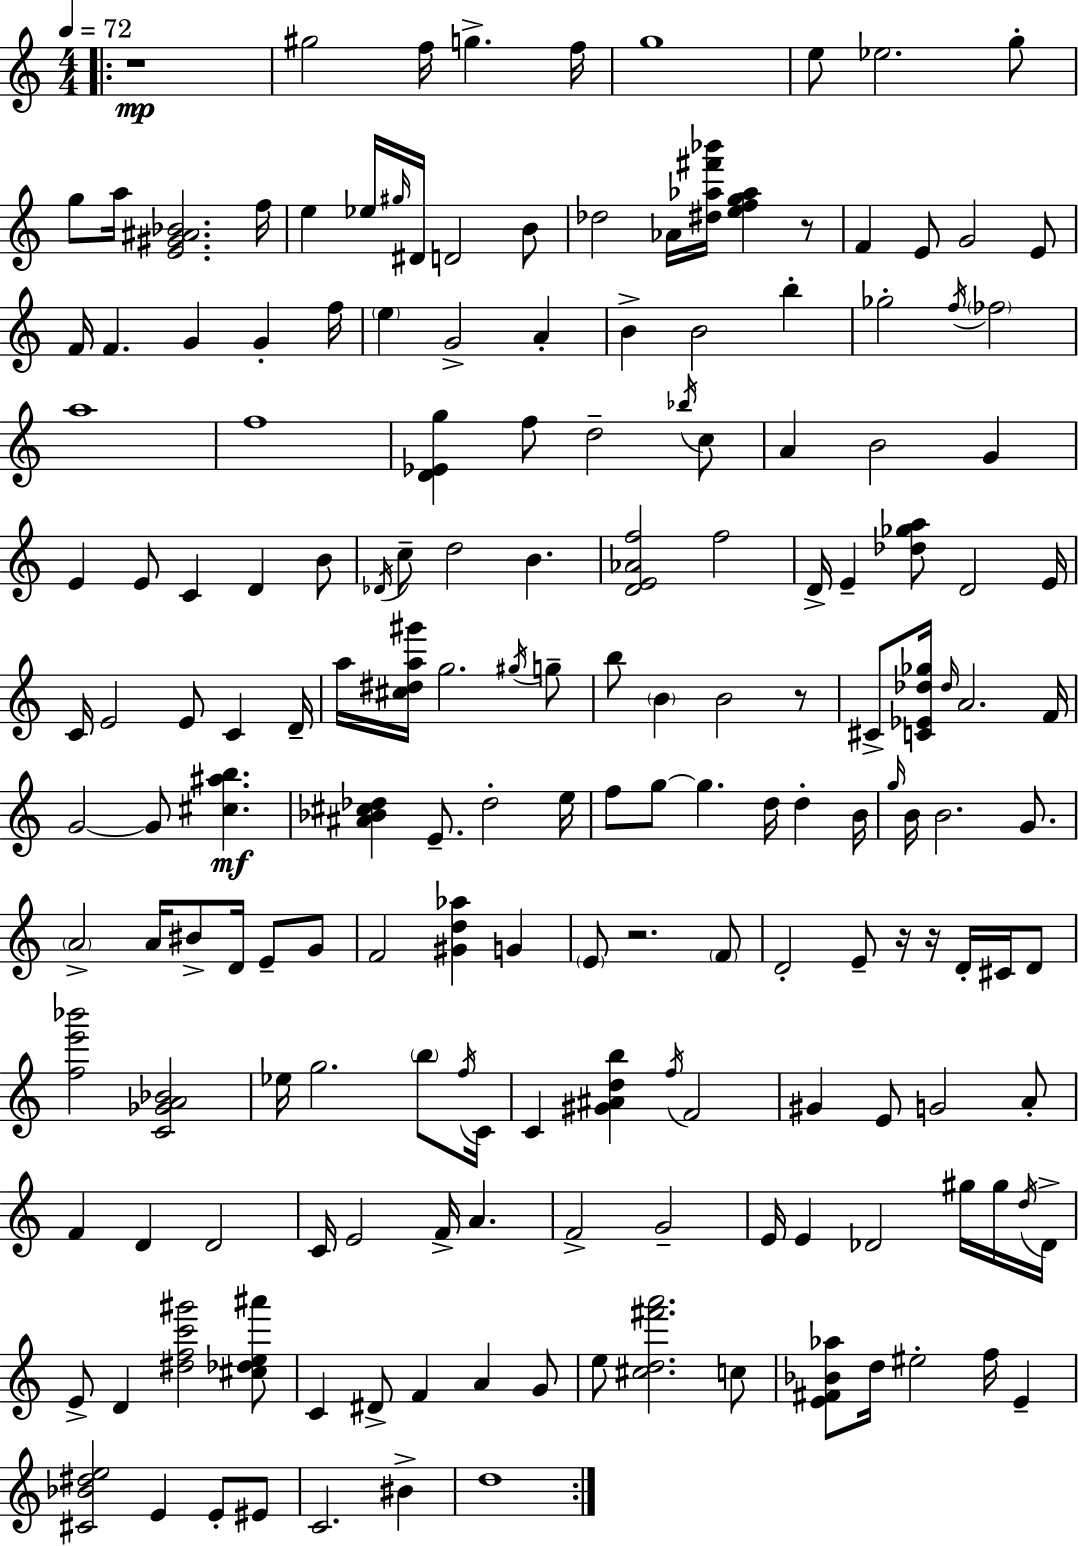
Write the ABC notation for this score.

X:1
T:
M:4/4
L:1/8
Q:1/4=72
K:Am
|: !mp!z8 | ^g4 f/2 !accent!=g3 f/2 | g8 | e _e6 .g |
g a/2 [E^G^A_B]6 f/2 | e2 _e/2 {^g/2} ^D/2 =D4 B | _d4 _A/2 [^d_a^f'_b']/2 [e=fg_a]2 z | F2 E G4 E |
F/2 F3 G2 .G2 f/2 | e2 !accent!G4 .A2 | !accent!B2 B4 .b2 | ._g4 {/f/2} _f4 |
a8 | f8 | [D_Eg]2 f !tenuto!d4 {/_b/2} c | A2 B4 G2 |
E2 E C2 D2 B | {/_D/2} !tenuto!c =d4 B3 | [DE_Af]4 f4 | !accent!D/2 !tenuto!E2 [_d_ga] =D4 E/2 |
C/2 E4 E C2 !tenuto!D/2 | a/2 [^c^da^g']/2 =g6 {/^g/2} !tenuto!=g | b B2 B4 z | !accent!^C [=C_E_d_g]/2 {_d/2} A6 F/2 |
G4- G !mf![^c^ab]3 | [^A_B^c_d]2 !tenuto!E3/2 ._d4 e/2 | f g- g3 d/2 .d2 B/2 | {g/2} B/2 B6 G3/2 |
!accent!A4 A/2 !accent!^B D/2 !tenuto!E G | F4 [^Gd_a]2 =G2 | E z6 F | .D4 !tenuto!E z/2 z/2 .D/2 ^C/2 D |
[fe'_b']4 [C_GA_B]4 | _e/2 g6 b {/f/2} C/2 | C2 [^G^Adb]2 {/f/2} F4 | ^G2 E =G4 .A |
F2 D2 D4 | C/2 E4 !accent!F/2 A3 | !accent!F4 !tenuto!G4 | E/2 E2 _D4 ^g/2 ^g/2 {/=d/2} !accent!_D/2 |
!accent!E D2 [^dfc'^g']4 [^c_de^a'] | C2 !accent!^D F2 A2 G | e [^cd^f'a']6 =c | [E^F_B_a] d/2 .^e4 =f/2 !tenuto!=E2 |
[^C_B^de]4 E2 .E ^E | C6 !accent!^B2 | d8 :|